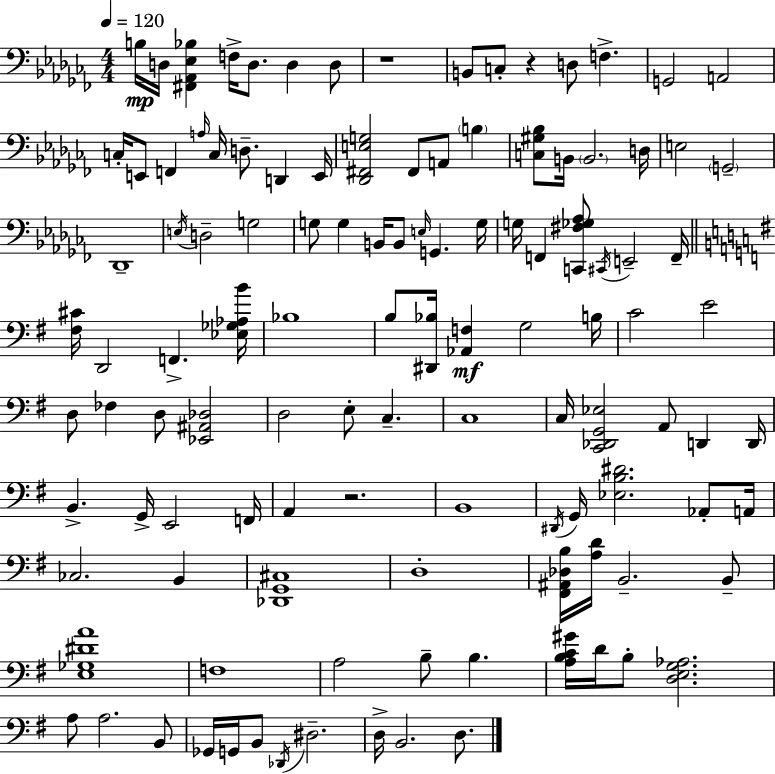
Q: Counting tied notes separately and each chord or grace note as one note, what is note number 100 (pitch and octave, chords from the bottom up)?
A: B3